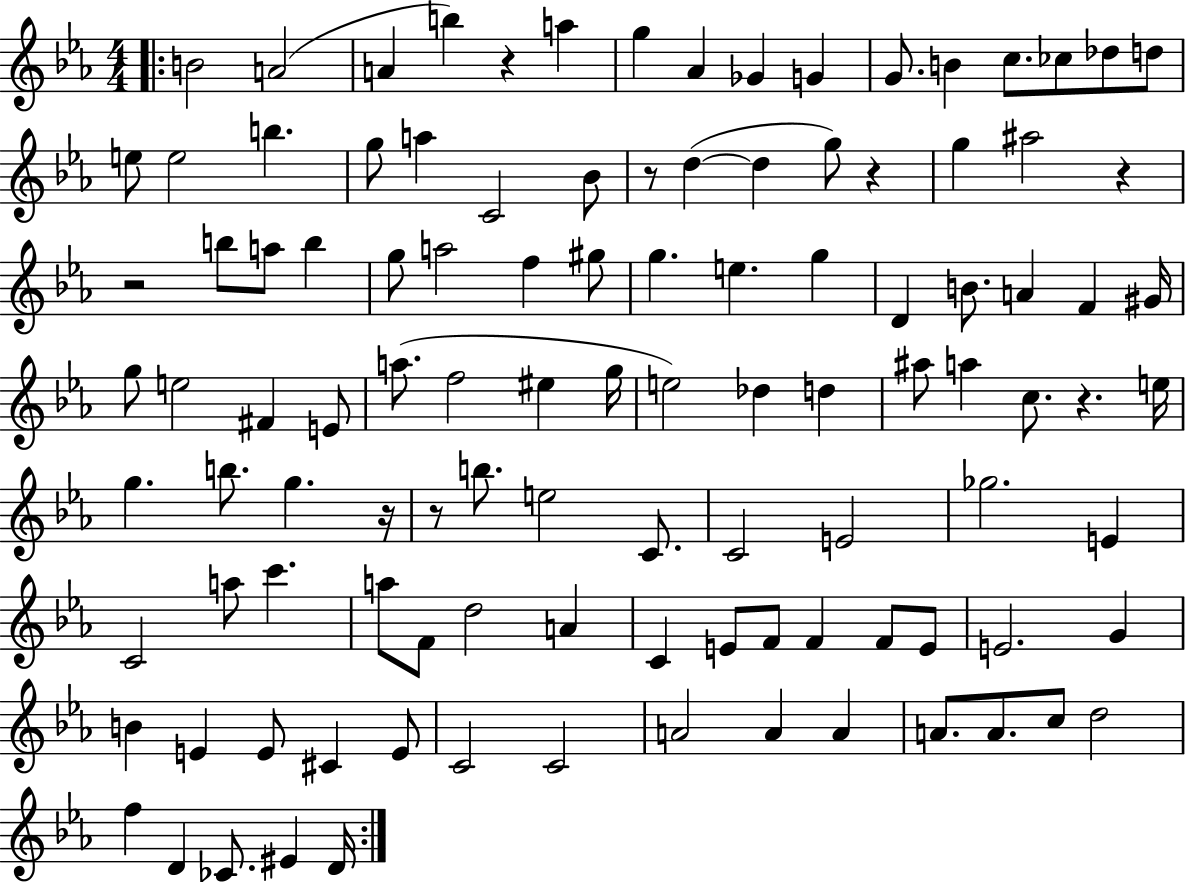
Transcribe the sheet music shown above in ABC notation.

X:1
T:
M:4/4
L:1/8
K:Eb
|: =B4 (=A4 | =A2 =b2) z2 =a2 | g2 A2 _G2 =G2 | G3/2 =B2 c3/2 _c _d =d |
=e =e4 =b3 | g =a2 C4 B | z (d2- d2 g) z2 | g2 ^a4 z2 |
z4 =b =a =b2 | g =a4 f2 ^g | g3 =e3 g2 | D2 =B3/2 =A2 F2 ^G/2 |
g =e4 ^F2 =E | (=a3/2 f4 ^e2 g/2 | =e4) _d2 =d2 | ^a =a2 c3/2 z3 =e/2 |
g3 =b3/2 g3 z/2 | z =b3/2 =e4 C3/2 | C4 =E4 | _g6 =E2 |
C4 =a c'3 | =a F d4 =A2 | C2 =E F F2 F =E | =E6 G2 |
=B2 =E2 =E ^C2 =E | C4 C4 | =A4 =A2 =A2 | =A3/2 =A3/2 c d4 |
f2 D2 _C3/2 ^E2 D/2 :|